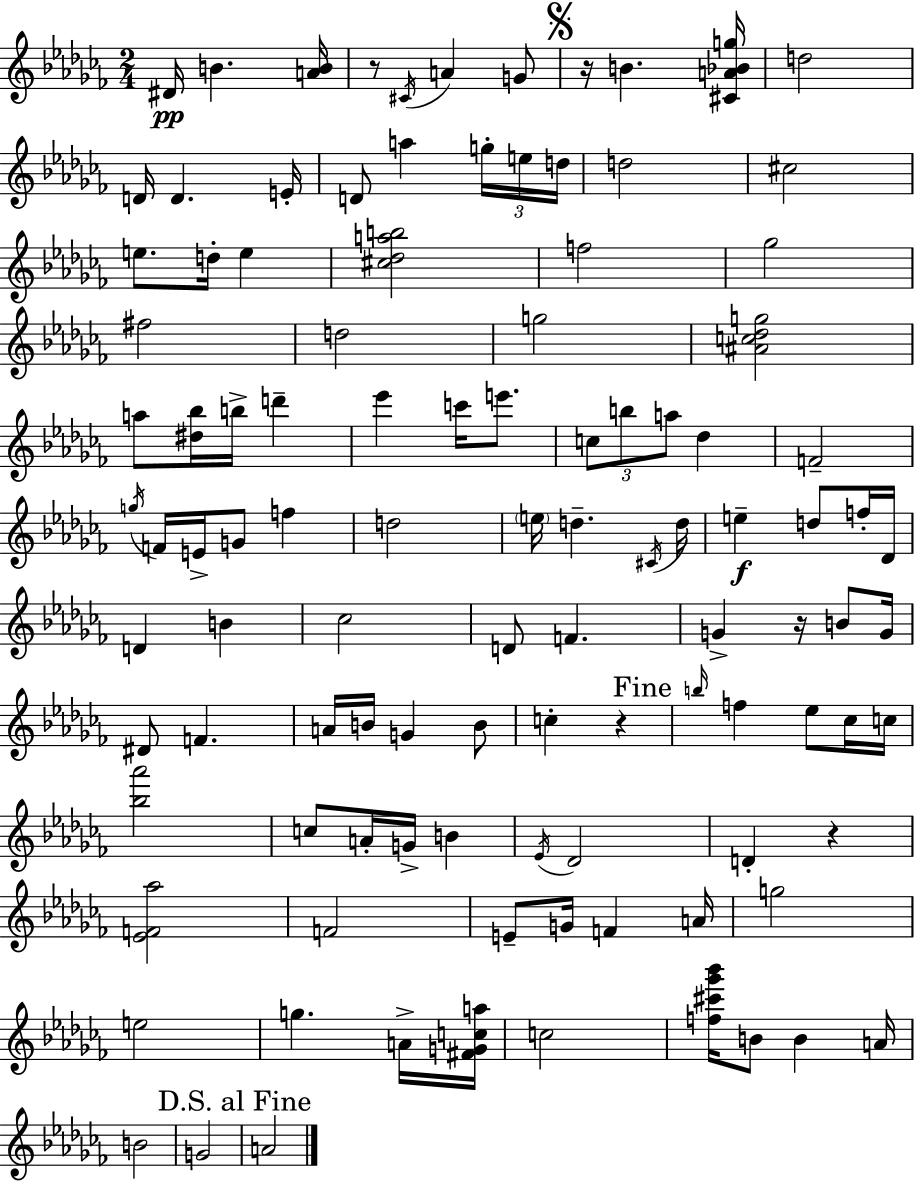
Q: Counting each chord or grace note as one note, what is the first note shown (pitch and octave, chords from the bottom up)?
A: D#4